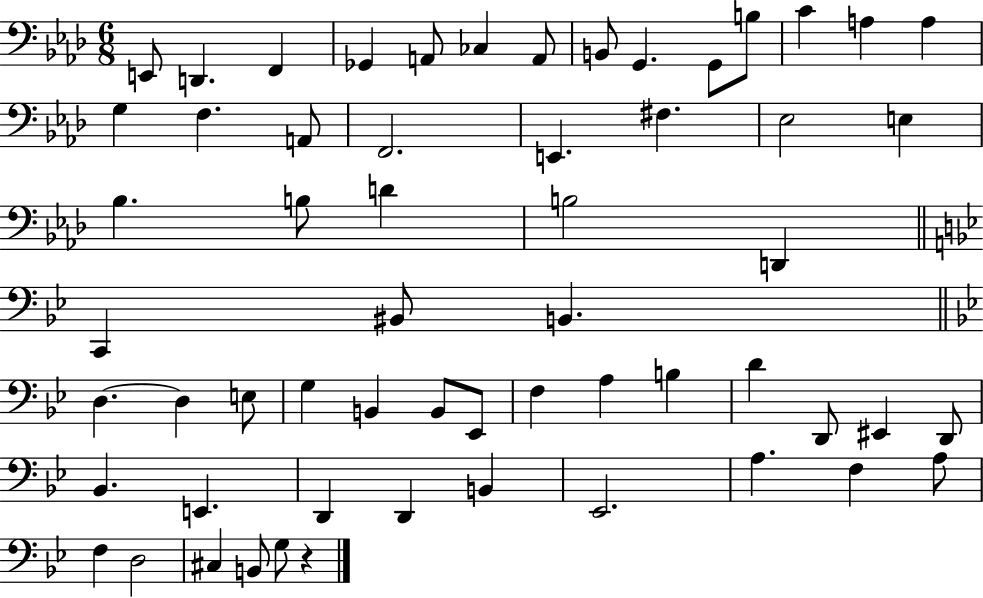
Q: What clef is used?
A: bass